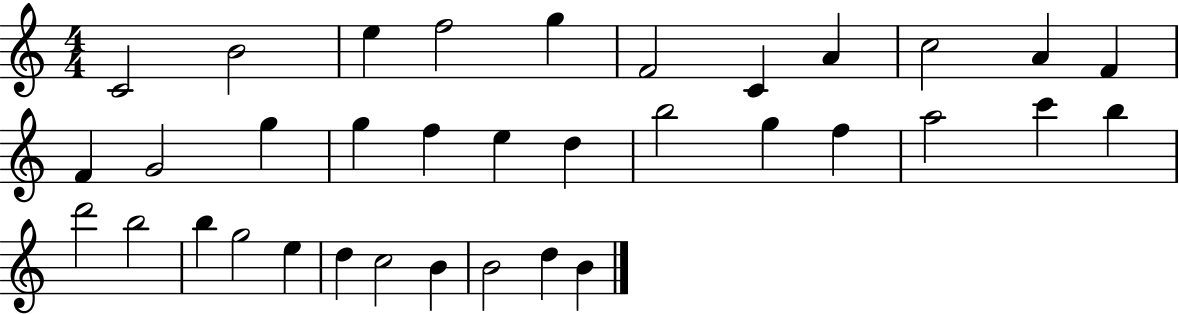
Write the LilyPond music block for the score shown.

{
  \clef treble
  \numericTimeSignature
  \time 4/4
  \key c \major
  c'2 b'2 | e''4 f''2 g''4 | f'2 c'4 a'4 | c''2 a'4 f'4 | \break f'4 g'2 g''4 | g''4 f''4 e''4 d''4 | b''2 g''4 f''4 | a''2 c'''4 b''4 | \break d'''2 b''2 | b''4 g''2 e''4 | d''4 c''2 b'4 | b'2 d''4 b'4 | \break \bar "|."
}